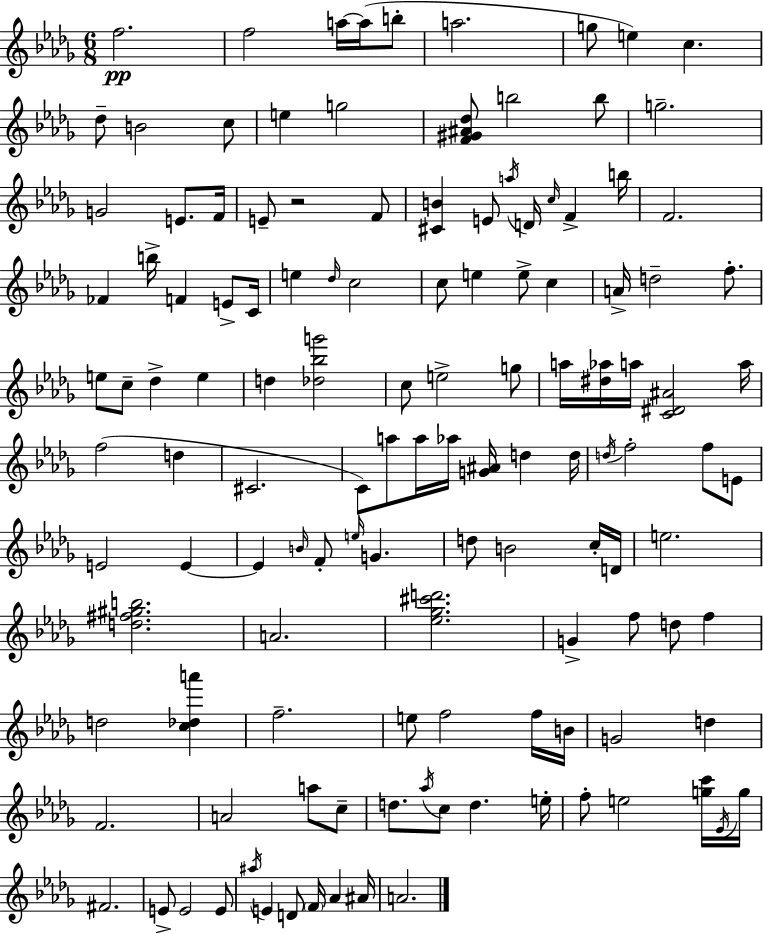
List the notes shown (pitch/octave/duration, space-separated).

F5/h. F5/h A5/s A5/s B5/e A5/h. G5/e E5/q C5/q. Db5/e B4/h C5/e E5/q G5/h [F4,G#4,A#4,Db5]/e B5/h B5/e G5/h. G4/h E4/e. F4/s E4/e R/h F4/e [C#4,B4]/q E4/e {A5/s} D4/s {C5/s} F4/q B5/s F4/h. Fb4/q B5/s F4/q E4/e C4/s E5/q {Db5/s} C5/h C5/e E5/q E5/e C5/q A4/s D5/h F5/e. E5/e C5/e Db5/q E5/q D5/q [Db5,Bb5,G6]/h C5/e E5/h G5/e A5/s [D#5,Ab5]/s A5/s [C4,D#4,A#4]/h A5/s F5/h D5/q C#4/h. C4/e A5/e A5/s Ab5/s [G4,A#4]/s D5/q D5/s {D5/s} F5/h F5/e E4/e E4/h E4/q E4/q {B4/s} F4/e {E5/s} G4/q. D5/e B4/h C5/s D4/s E5/h. [D5,F#5,G#5,B5]/h. A4/h. [Eb5,Gb5,C#6,D6]/h. G4/q F5/e D5/e F5/q D5/h [C5,Db5,A6]/q F5/h. E5/e F5/h F5/s B4/s G4/h D5/q F4/h. A4/h A5/e C5/e D5/e. {Ab5/s} C5/e D5/q. E5/s F5/e E5/h [G5,C6]/s {Eb4/s} G5/s F#4/h. E4/e E4/h E4/e {A#5/s} E4/q D4/e F4/s Ab4/q A#4/s A4/h.